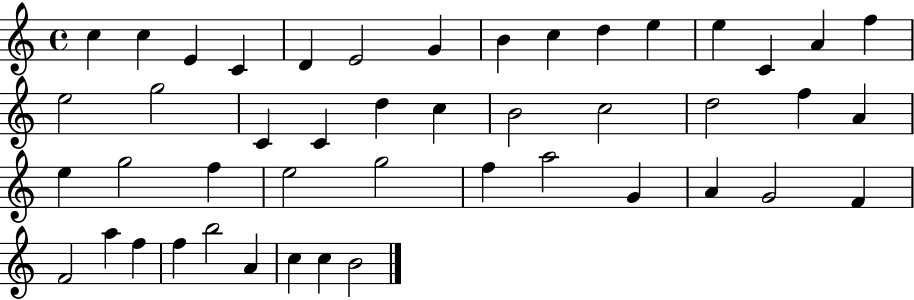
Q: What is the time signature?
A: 4/4